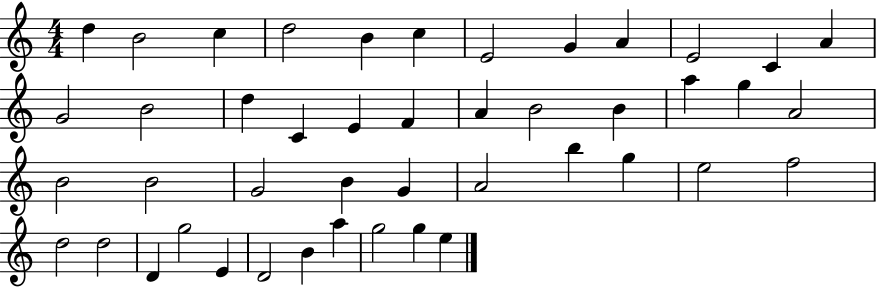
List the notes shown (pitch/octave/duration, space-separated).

D5/q B4/h C5/q D5/h B4/q C5/q E4/h G4/q A4/q E4/h C4/q A4/q G4/h B4/h D5/q C4/q E4/q F4/q A4/q B4/h B4/q A5/q G5/q A4/h B4/h B4/h G4/h B4/q G4/q A4/h B5/q G5/q E5/h F5/h D5/h D5/h D4/q G5/h E4/q D4/h B4/q A5/q G5/h G5/q E5/q